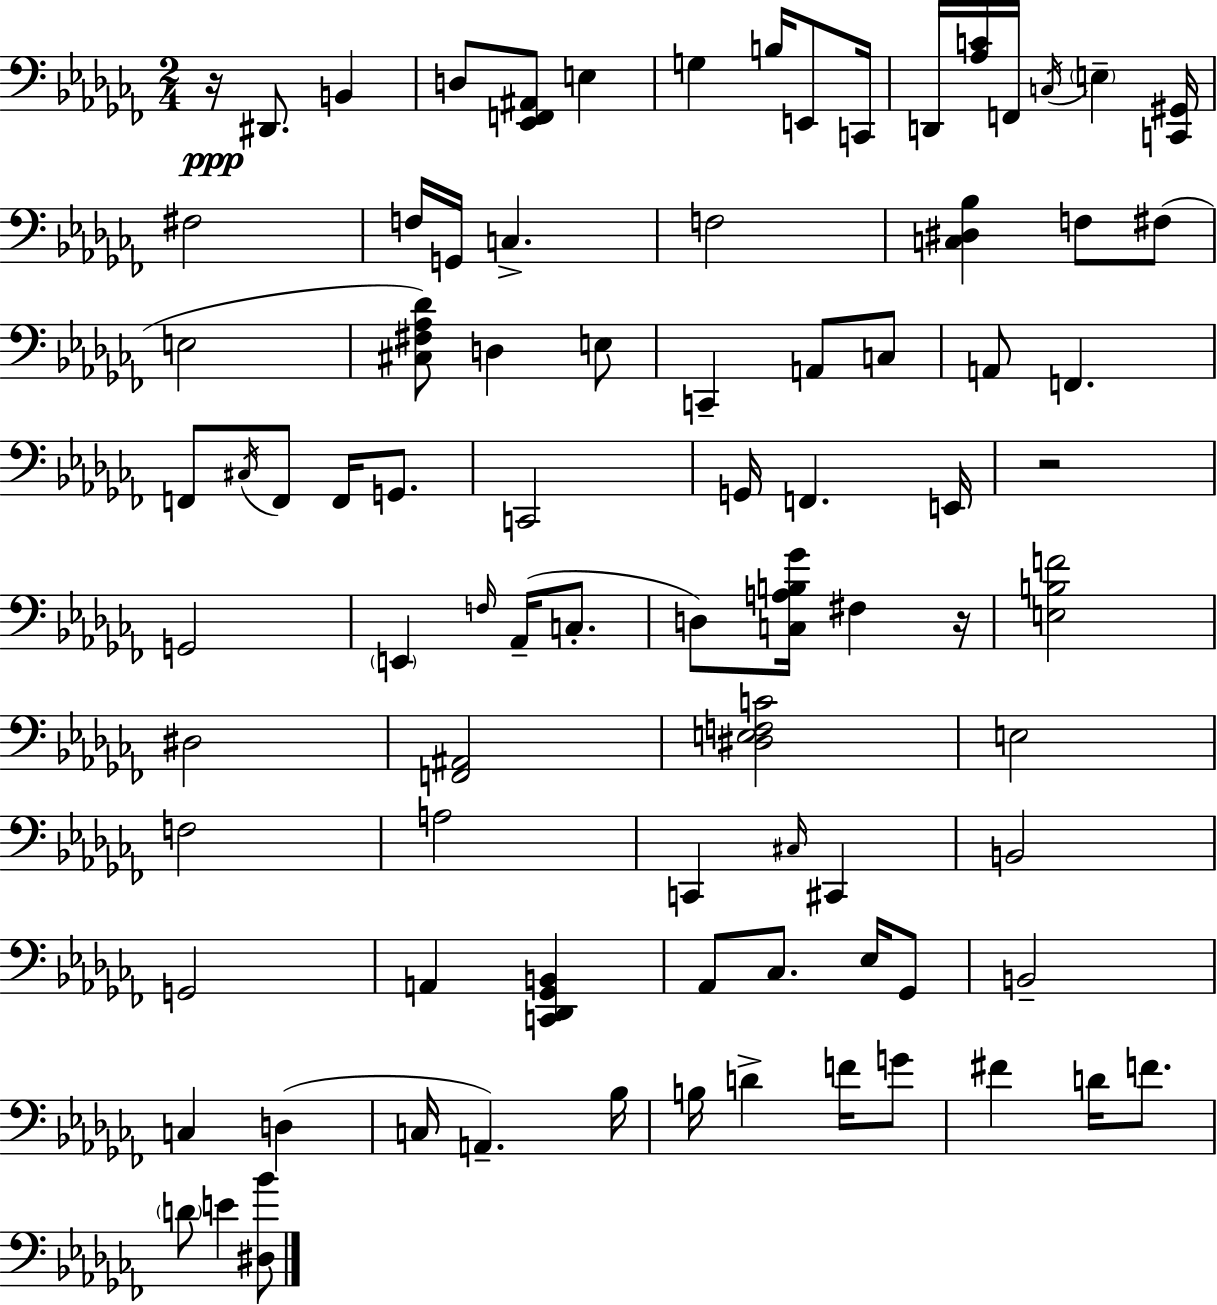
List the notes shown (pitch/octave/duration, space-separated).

R/s D#2/e. B2/q D3/e [Eb2,F2,A#2]/e E3/q G3/q B3/s E2/e C2/s D2/s [Ab3,C4]/s F2/s {C3/s} E3/q [C2,G#2]/s F#3/h F3/s G2/s C3/q. F3/h [C3,D#3,Bb3]/q F3/e F#3/e E3/h [C#3,F#3,Ab3,Db4]/e D3/q E3/e C2/q A2/e C3/e A2/e F2/q. F2/e {C#3/s} F2/e F2/s G2/e. C2/h G2/s F2/q. E2/s R/h G2/h E2/q {F3/s} Ab2/s C3/e. D3/e [C3,A3,B3,Gb4]/s F#3/q R/s [E3,B3,F4]/h D#3/h [F2,A#2]/h [D#3,E3,F3,C4]/h E3/h F3/h A3/h C2/q {C#3/s} C#2/q B2/h G2/h A2/q [C2,Db2,Gb2,B2]/q Ab2/e Cb3/e. Eb3/s Gb2/e B2/h C3/q D3/q C3/s A2/q. Bb3/s B3/s D4/q F4/s G4/e F#4/q D4/s F4/e. D4/e E4/q [D#3,Bb4]/e